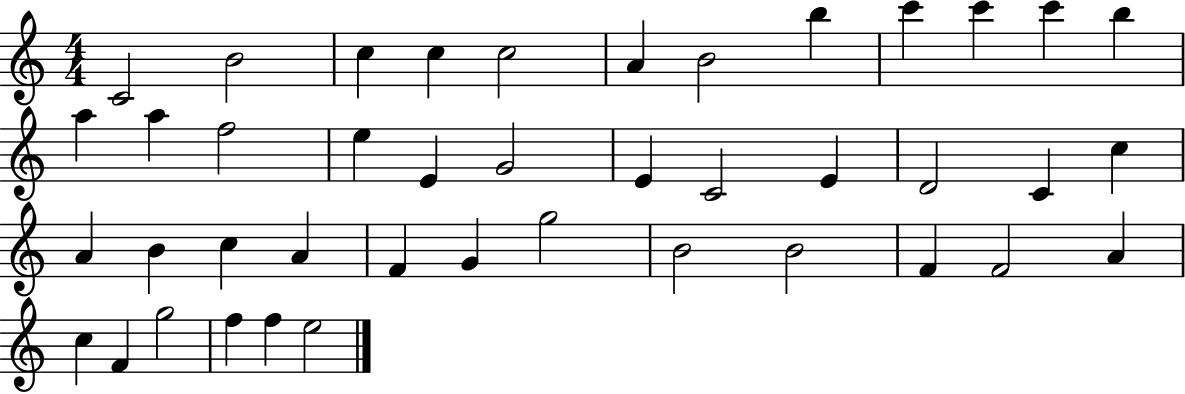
{
  \clef treble
  \numericTimeSignature
  \time 4/4
  \key c \major
  c'2 b'2 | c''4 c''4 c''2 | a'4 b'2 b''4 | c'''4 c'''4 c'''4 b''4 | \break a''4 a''4 f''2 | e''4 e'4 g'2 | e'4 c'2 e'4 | d'2 c'4 c''4 | \break a'4 b'4 c''4 a'4 | f'4 g'4 g''2 | b'2 b'2 | f'4 f'2 a'4 | \break c''4 f'4 g''2 | f''4 f''4 e''2 | \bar "|."
}